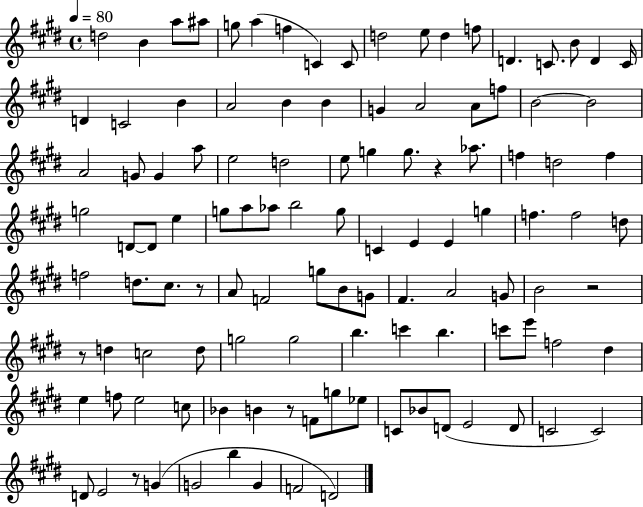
D5/h B4/q A5/e A#5/e G5/e A5/q F5/q C4/q C4/e D5/h E5/e D5/q F5/e D4/q. C4/e. B4/e D4/q C4/s D4/q C4/h B4/q A4/h B4/q B4/q G4/q A4/h A4/e F5/e B4/h B4/h A4/h G4/e G4/q A5/e E5/h D5/h E5/e G5/q G5/e. R/q Ab5/e. F5/q D5/h F5/q G5/h D4/e D4/e E5/q G5/e A5/e Ab5/e B5/h G5/e C4/q E4/q E4/q G5/q F5/q. F5/h D5/e F5/h D5/e. C#5/e. R/e A4/e F4/h G5/e B4/e G4/e F#4/q. A4/h G4/e B4/h R/h R/e D5/q C5/h D5/e G5/h G5/h B5/q. C6/q B5/q. C6/e E6/e F5/h D#5/q E5/q F5/e E5/h C5/e Bb4/q B4/q R/e F4/e G5/e Eb5/e C4/e Bb4/e D4/e E4/h D4/e C4/h C4/h D4/e E4/h R/e G4/q G4/h B5/q G4/q F4/h D4/h